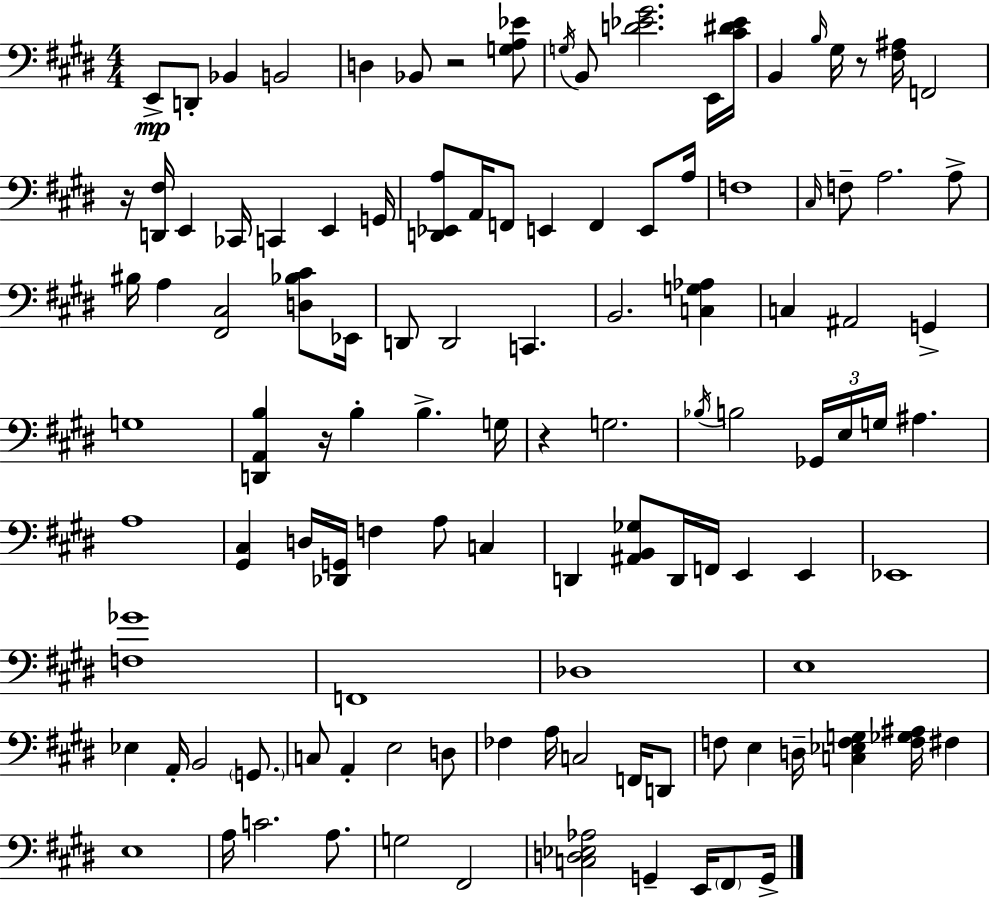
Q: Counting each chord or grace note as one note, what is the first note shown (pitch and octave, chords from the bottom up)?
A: E2